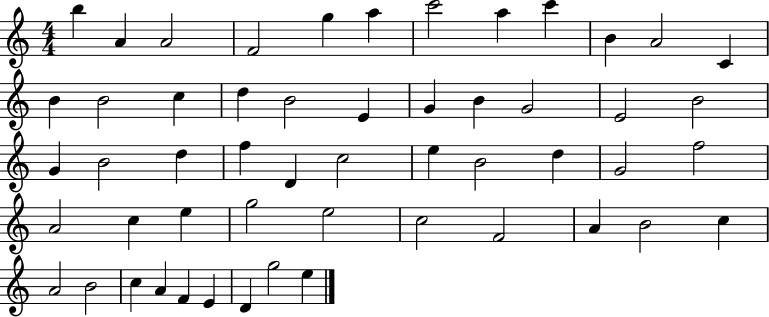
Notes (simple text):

B5/q A4/q A4/h F4/h G5/q A5/q C6/h A5/q C6/q B4/q A4/h C4/q B4/q B4/h C5/q D5/q B4/h E4/q G4/q B4/q G4/h E4/h B4/h G4/q B4/h D5/q F5/q D4/q C5/h E5/q B4/h D5/q G4/h F5/h A4/h C5/q E5/q G5/h E5/h C5/h F4/h A4/q B4/h C5/q A4/h B4/h C5/q A4/q F4/q E4/q D4/q G5/h E5/q